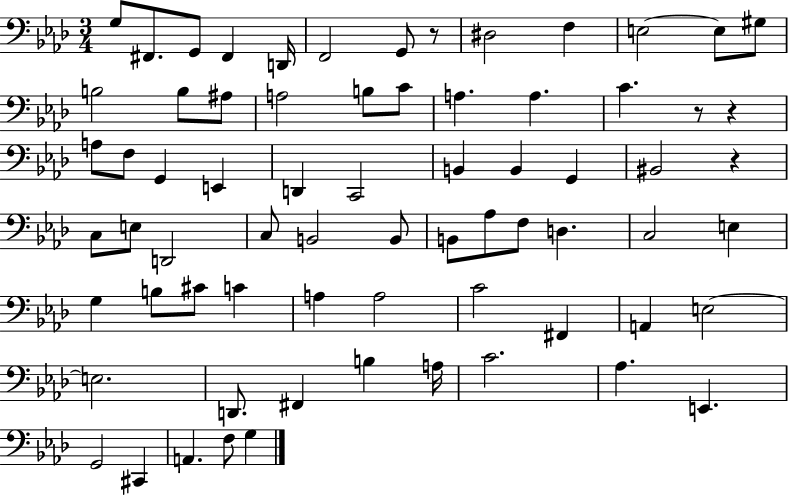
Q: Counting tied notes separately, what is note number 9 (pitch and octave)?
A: F3